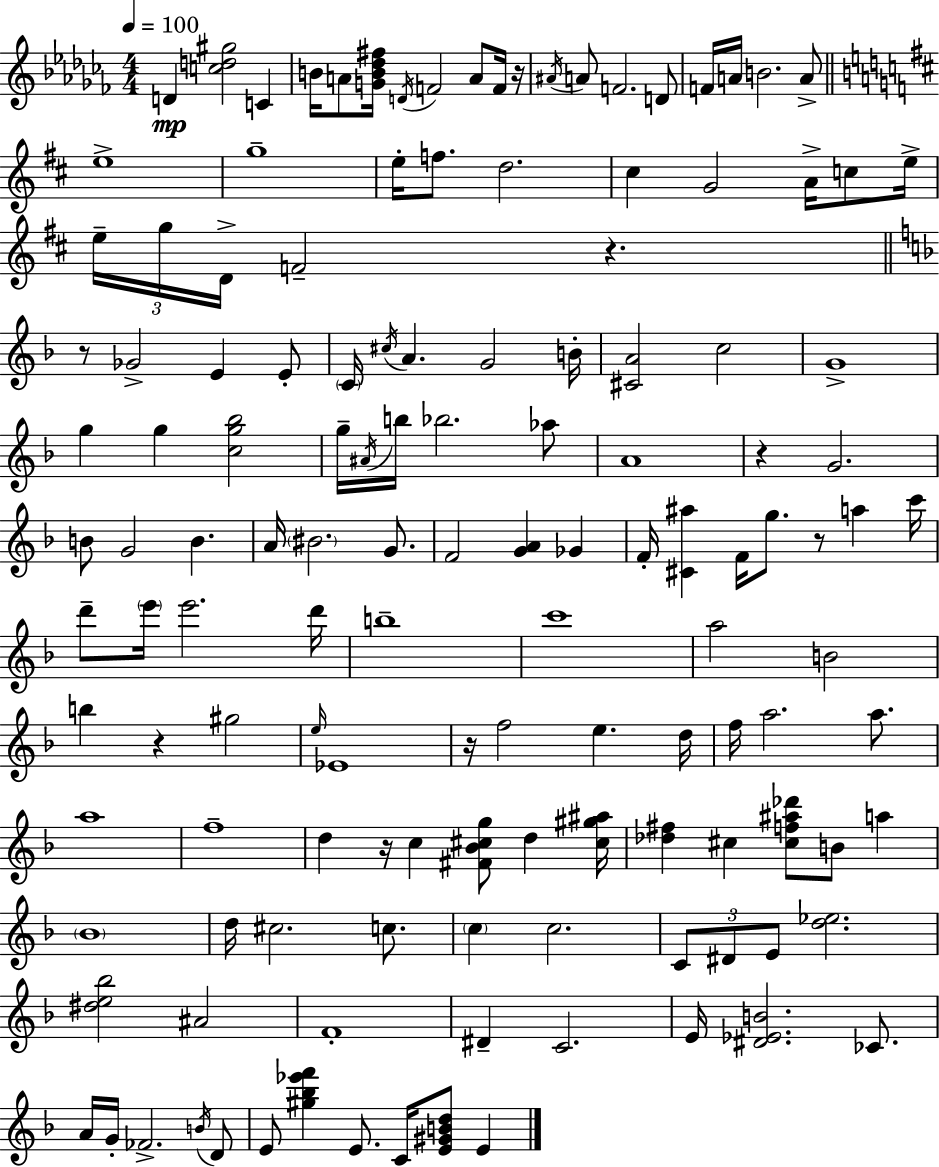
X:1
T:
M:4/4
L:1/8
Q:1/4=100
K:Abm
!mp!=D2 [=c=d^g]4 =C2 | =B/2 =A [=G=Bd^f]/2 {/=D/2} =F4 =A =F/2 z/2 | {/^A/2} =A =F6 =D | =F/2 =A/2 =B6 !accent!=A ||
K:D
!accent!e8 | !tenuto!g8 | .e/2 =f3/2 d6 | c2 G4 !accent!A/2 =c !accent!e/2 |
(3!tenuto!e/2 g/2 !accent!D/2 !tenuto!=F4 z3 ||
K:F
z !accent!_G4 E2 .E | C/2 {/^c/2} A3 G4 .=B/2 | [^CA]4 =c4 | !accent!G8 |
g2 g2 [cgb]4 | !tenuto!g/2 {/^A/2} =b/2 _b6 _a | A8 | z2 G6 |
=B G4 =B3 | A/2 ^B6 G3/2 | F4 [GA]2 _G2 | .F/2 [^C^a]2 F/2 g3/2 z =a2 =c'/2 |
!tenuto!d' e'/2 e'6 d'/2 | !tenuto!=b8 | c'8 | a4 =B4 |
=b2 z2 ^g4 | {e/2} _E8 | z/2 f4 e3 d/2 | f/2 a6 a3/2 |
a8 | !tenuto!f8 | d2 z/2 c2 [^FB^cg] d2 [^c^g^a]/2 | [_d^f]2 ^c2 [^c=f^a_d'] =B =a2 |
B8 | d/2 ^c6 =c3/2 | c2 c6 | (3C ^D E [=d_e]6 |
[^deb]4 ^A4 | .F8 | !tenuto!^D2 C6 | E/2 [^D_E=B]6 _C3/2 |
A/2 .G/2 !accent!_F6 {/=B/2} D | E [^gb_e'f']2 =E3/2 C/2 [=E^G=Bd] =E2 |]